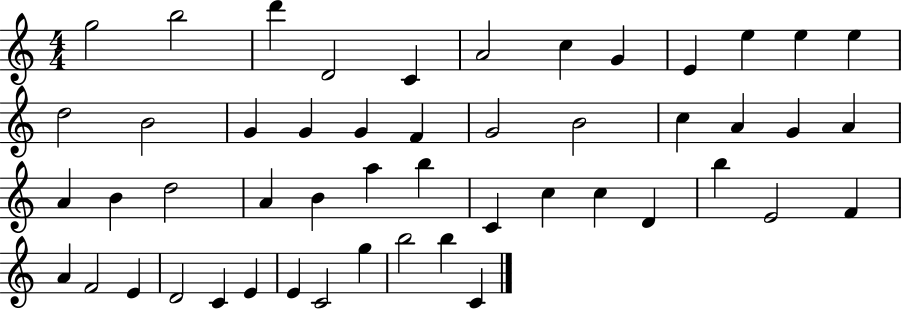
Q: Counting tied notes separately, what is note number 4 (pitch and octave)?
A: D4